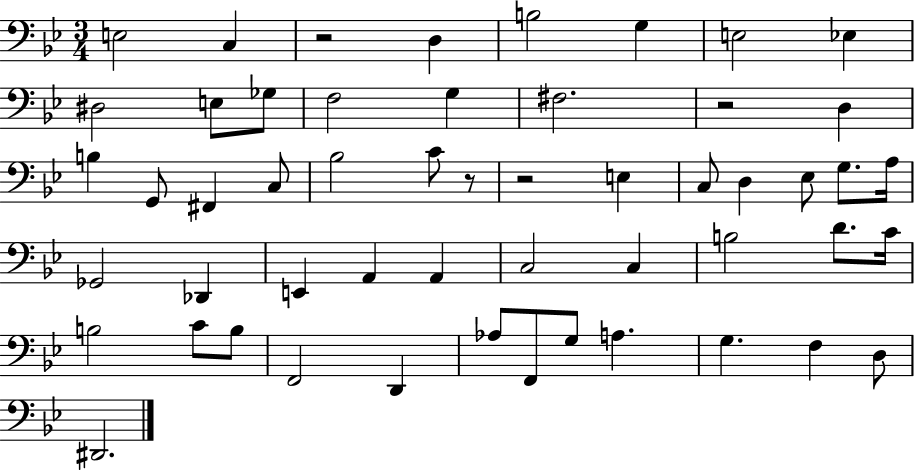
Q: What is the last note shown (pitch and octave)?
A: D#2